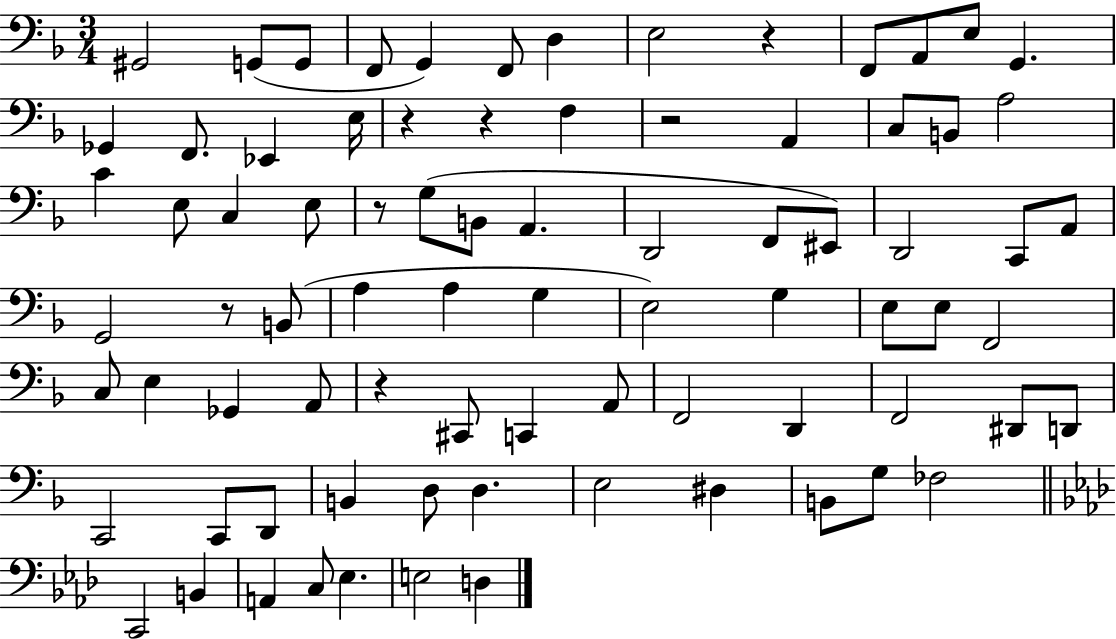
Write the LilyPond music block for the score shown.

{
  \clef bass
  \numericTimeSignature
  \time 3/4
  \key f \major
  gis,2 g,8( g,8 | f,8 g,4) f,8 d4 | e2 r4 | f,8 a,8 e8 g,4. | \break ges,4 f,8. ees,4 e16 | r4 r4 f4 | r2 a,4 | c8 b,8 a2 | \break c'4 e8 c4 e8 | r8 g8( b,8 a,4. | d,2 f,8 eis,8) | d,2 c,8 a,8 | \break g,2 r8 b,8( | a4 a4 g4 | e2) g4 | e8 e8 f,2 | \break c8 e4 ges,4 a,8 | r4 cis,8 c,4 a,8 | f,2 d,4 | f,2 dis,8 d,8 | \break c,2 c,8 d,8 | b,4 d8 d4. | e2 dis4 | b,8 g8 fes2 | \break \bar "||" \break \key aes \major c,2 b,4 | a,4 c8 ees4. | e2 d4 | \bar "|."
}